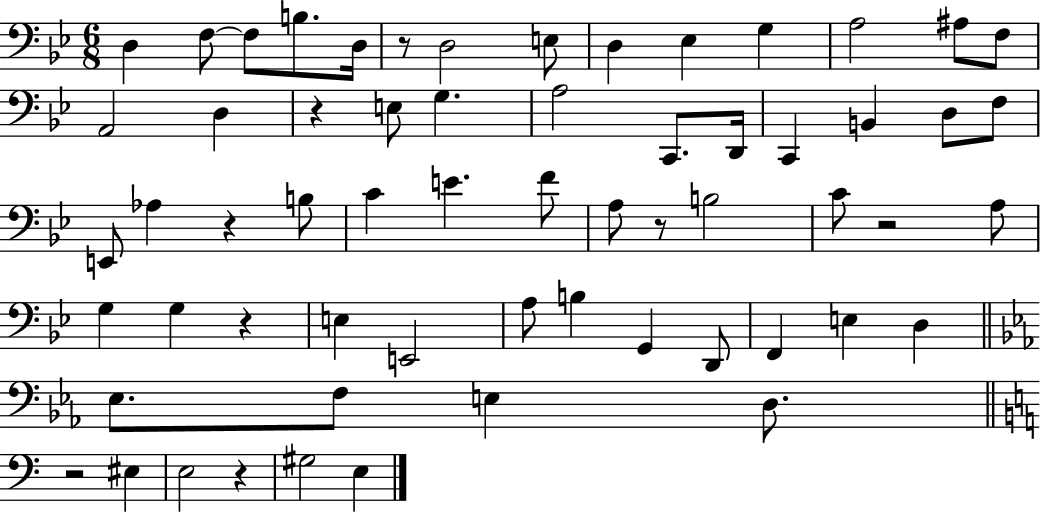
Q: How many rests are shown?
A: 8